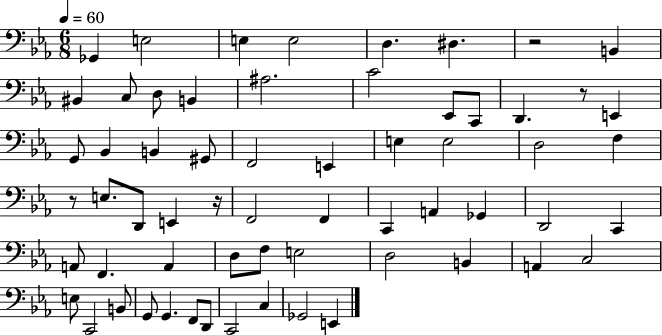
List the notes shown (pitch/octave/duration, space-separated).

Gb2/q E3/h E3/q E3/h D3/q. D#3/q. R/h B2/q B#2/q C3/e D3/e B2/q A#3/h. C4/h Eb2/e C2/e D2/q. R/e E2/q G2/e Bb2/q B2/q G#2/e F2/h E2/q E3/q E3/h D3/h F3/q R/e E3/e. D2/e E2/q R/s F2/h F2/q C2/q A2/q Gb2/q D2/h C2/q A2/e F2/q. A2/q D3/e F3/e E3/h D3/h B2/q A2/q C3/h E3/e C2/h B2/e G2/e G2/q. F2/e D2/e C2/h C3/q Gb2/h E2/q